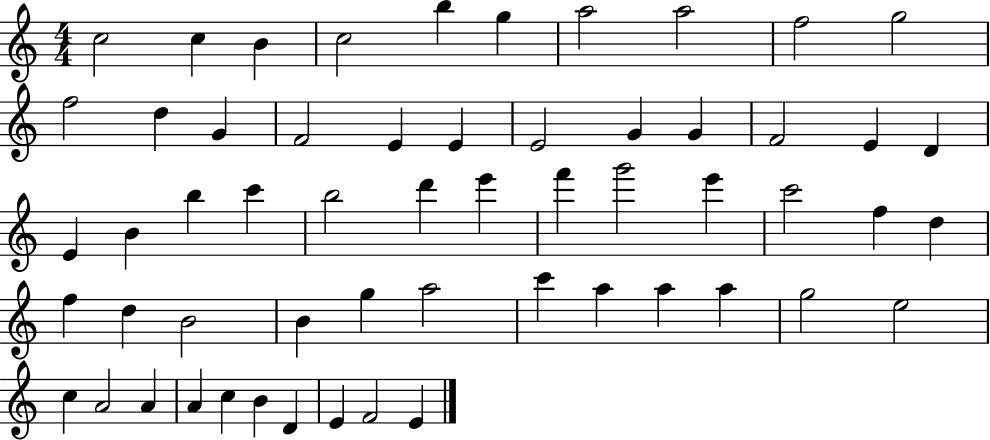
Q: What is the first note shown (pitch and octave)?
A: C5